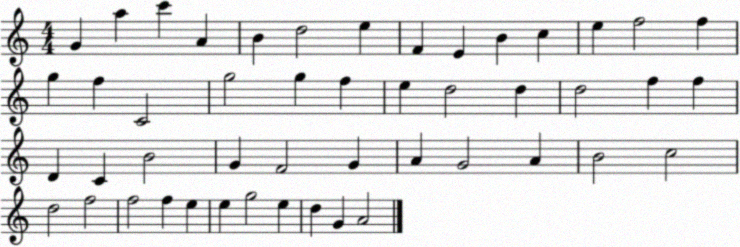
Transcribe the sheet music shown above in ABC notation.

X:1
T:
M:4/4
L:1/8
K:C
G2 a2 c'2 A2 | B2 d4 e2 | F2 E2 B2 c2 | e2 f4 f2 |
g2 f2 C4 | g4 g2 f2 | e2 d4 d2 | d4 f2 f2 |
D2 C2 B4 | G2 F4 G2 | A2 G4 A2 | B4 c4 |
d4 f4 | f4 f2 e2 | e2 g4 e2 | d2 G2 A4 |]